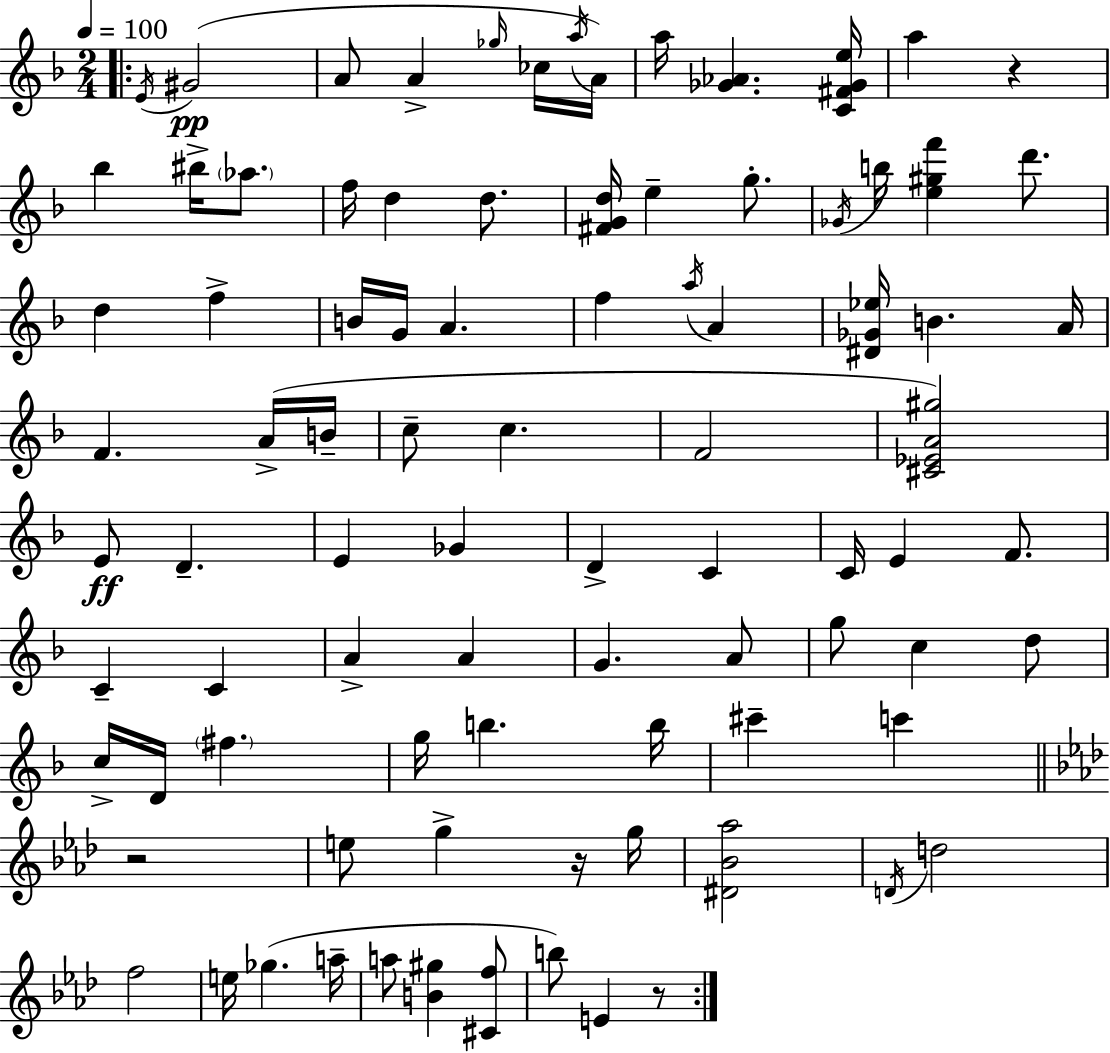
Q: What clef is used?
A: treble